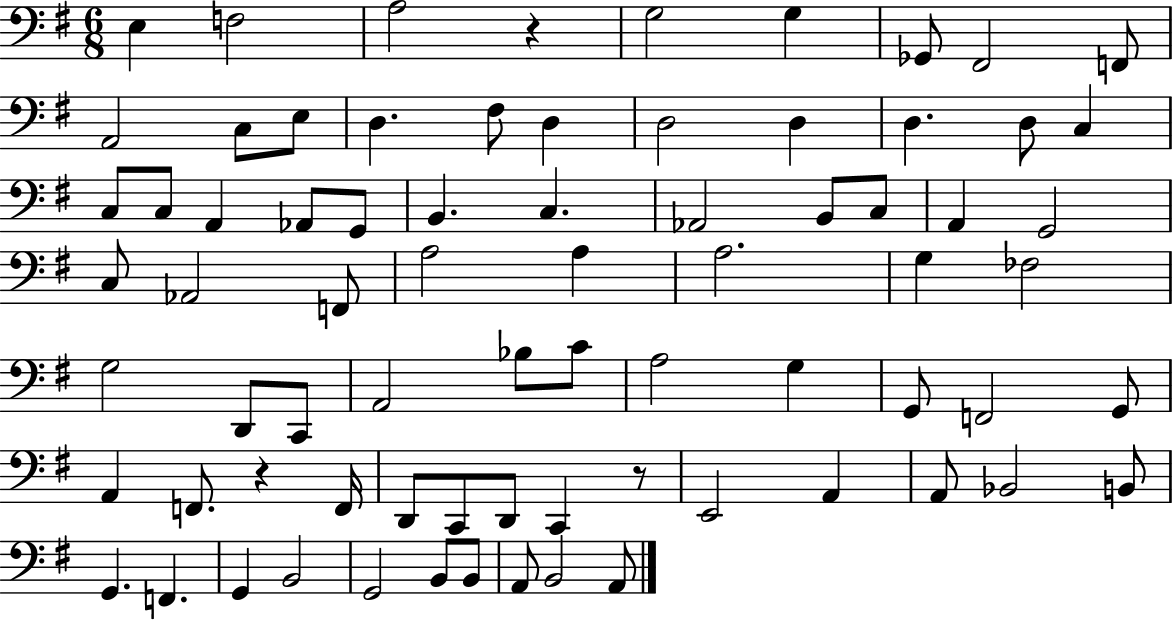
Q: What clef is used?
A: bass